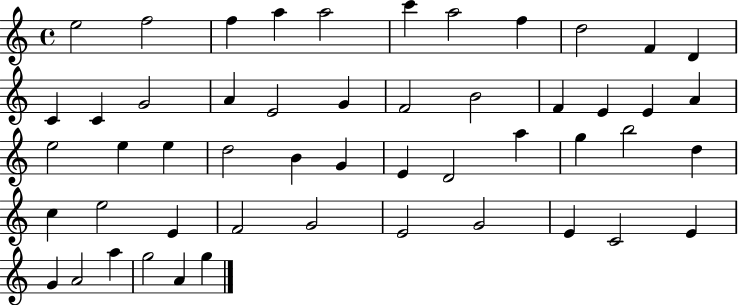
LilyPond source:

{
  \clef treble
  \time 4/4
  \defaultTimeSignature
  \key c \major
  e''2 f''2 | f''4 a''4 a''2 | c'''4 a''2 f''4 | d''2 f'4 d'4 | \break c'4 c'4 g'2 | a'4 e'2 g'4 | f'2 b'2 | f'4 e'4 e'4 a'4 | \break e''2 e''4 e''4 | d''2 b'4 g'4 | e'4 d'2 a''4 | g''4 b''2 d''4 | \break c''4 e''2 e'4 | f'2 g'2 | e'2 g'2 | e'4 c'2 e'4 | \break g'4 a'2 a''4 | g''2 a'4 g''4 | \bar "|."
}